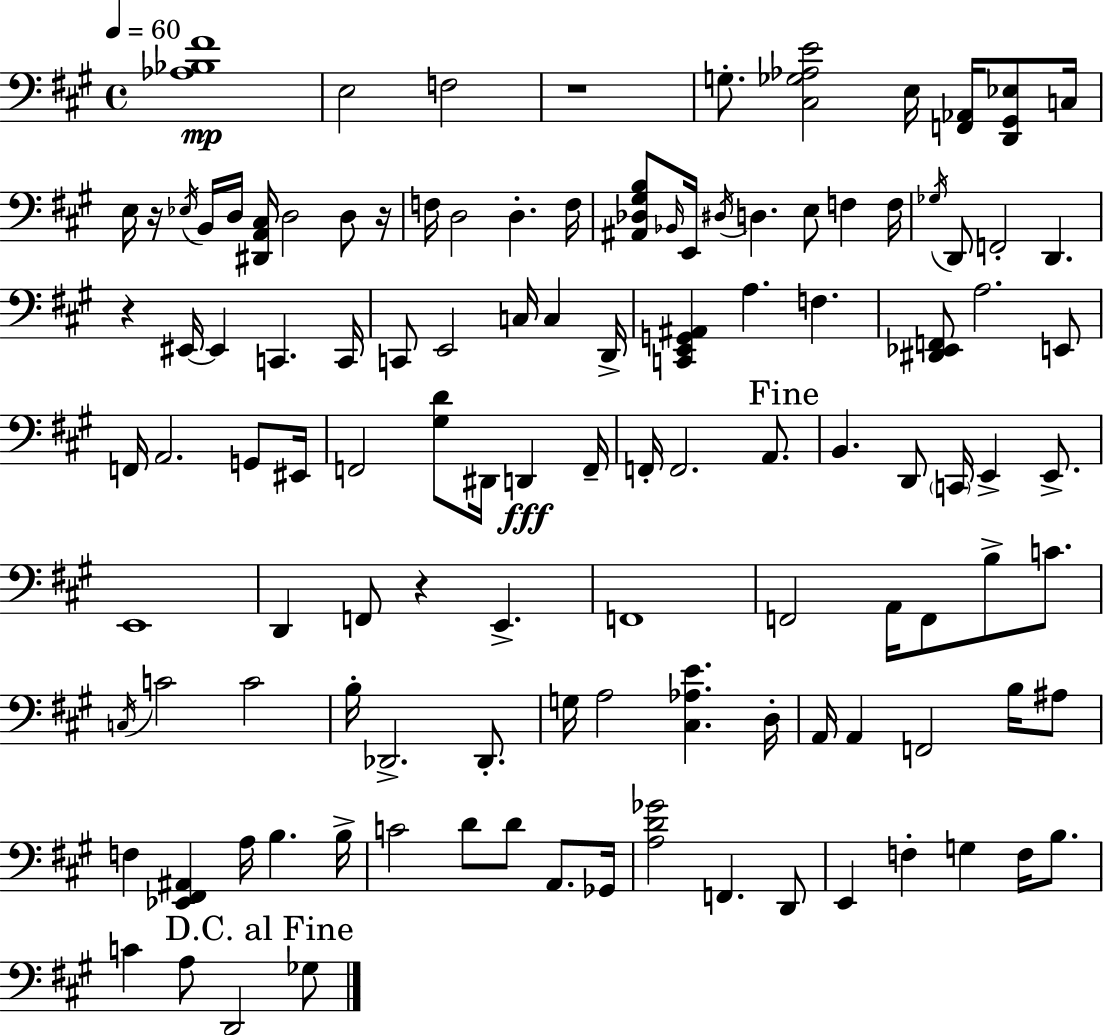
{
  \clef bass
  \time 4/4
  \defaultTimeSignature
  \key a \major
  \tempo 4 = 60
  <aes bes fis'>1\mp | e2 f2 | r1 | g8.-. <cis ges aes e'>2 e16 <f, aes,>16 <d, gis, ees>8 c16 | \break e16 r16 \acciaccatura { ees16 } b,16 d16 <dis, a, cis>16 d2 d8 r16 | f16 d2 d4.-. f16 | <ais, des gis b>8 \grace { bes,16 } e,16 \acciaccatura { dis16 } d4. e8 f4 f16 | \acciaccatura { ges16 } d,8 f,2-. d,4. | \break r4 eis,16~ eis,4 c,4. c,16 | c,8 e,2 c16 c4 d,16-> | <c, e, g, ais,>4 a4. f4. | <dis, ees, f,>8 a2. e,8 | \break f,16 a,2. g,8 eis,16 | f,2 <gis d'>8 dis,16 d,4\fff f,16-- | f,16-. f,2. a,8. | \once \override Score.RehearsalMark.break-visibility = #begin-of-line-invisible \once \override Score.RehearsalMark.self-alignment-X = #RIGHT \mark "Fine" b,4. d,8 \parenthesize c,16 e,4-> e,8.-> | \break e,1 | d,4 f,8 r4 e,4.-> | f,1 | f,2 a,16 f,8 b8-> c'8. | \break \acciaccatura { c16 } c'2 c'2 | b16-. des,2.-> des,8.-. | g16 a2 <cis aes e'>4. d16-. | a,16 a,4 f,2 b16 ais8 | \break f4 <ees, fis, ais,>4 a16 b4. b16-> | c'2 d'8 d'8 a,8. ges,16 | <a d' ges'>2 f,4. d,8 | e,4 f4-. g4 f16 b8. | \break c'4 a8 d,2 ges8 | \once \override Score.RehearsalMark.break-visibility = #begin-of-line-invisible \once \override Score.RehearsalMark.self-alignment-X = #RIGHT \mark "D.C. al Fine" \bar "|."
}